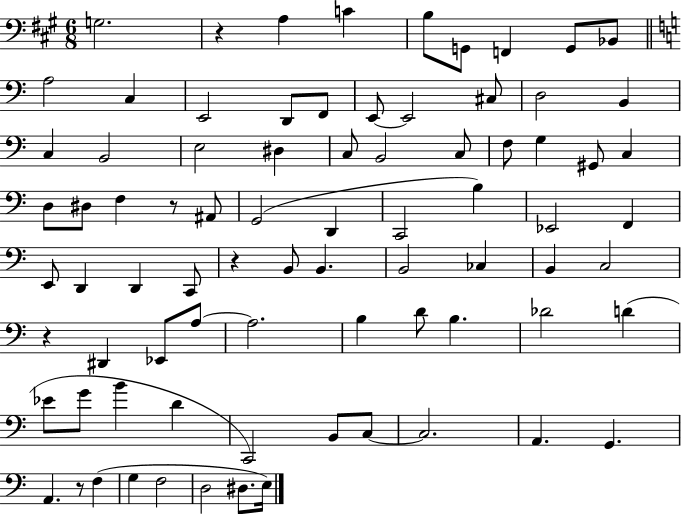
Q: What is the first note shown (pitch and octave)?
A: G3